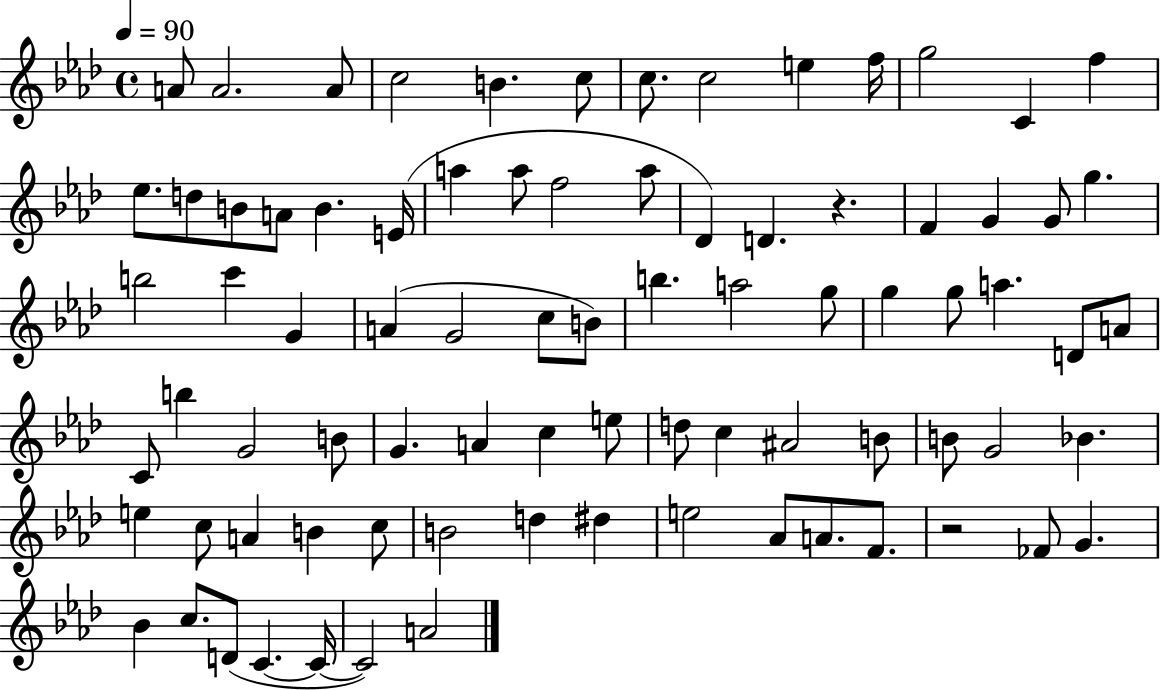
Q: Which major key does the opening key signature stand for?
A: Ab major